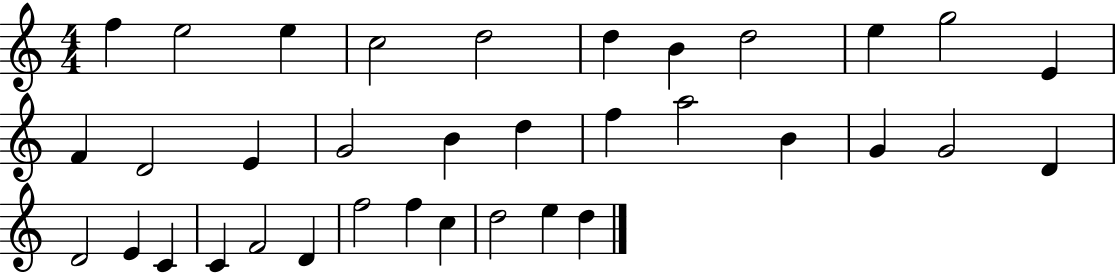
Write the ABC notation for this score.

X:1
T:
M:4/4
L:1/8
K:C
f2 e4 e2 | c4 d4 | d2 B2 d4 | e2 g4 E2 |
F2 D4 E2 | G4 B2 d2 | f2 a4 B2 | G2 G4 D2 |
D4 E2 C2 | C2 F4 D2 | f4 f2 c2 | d4 e2 d2 |]